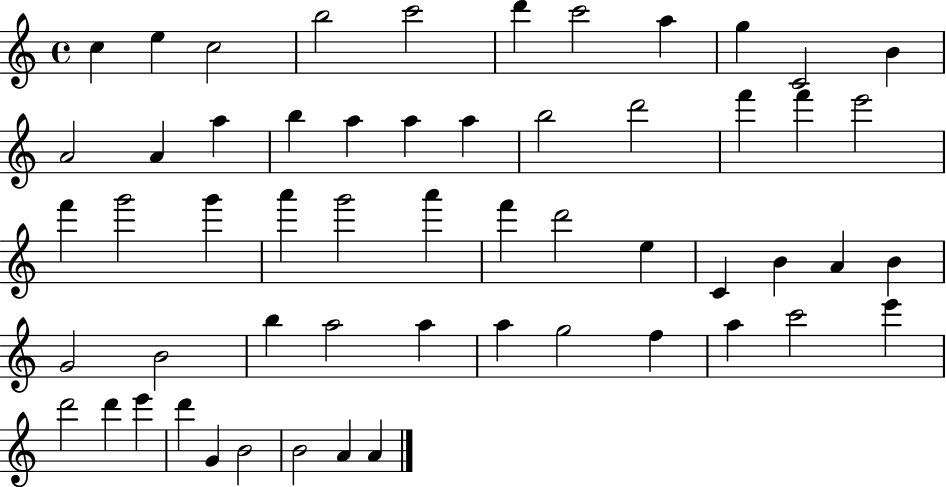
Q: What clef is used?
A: treble